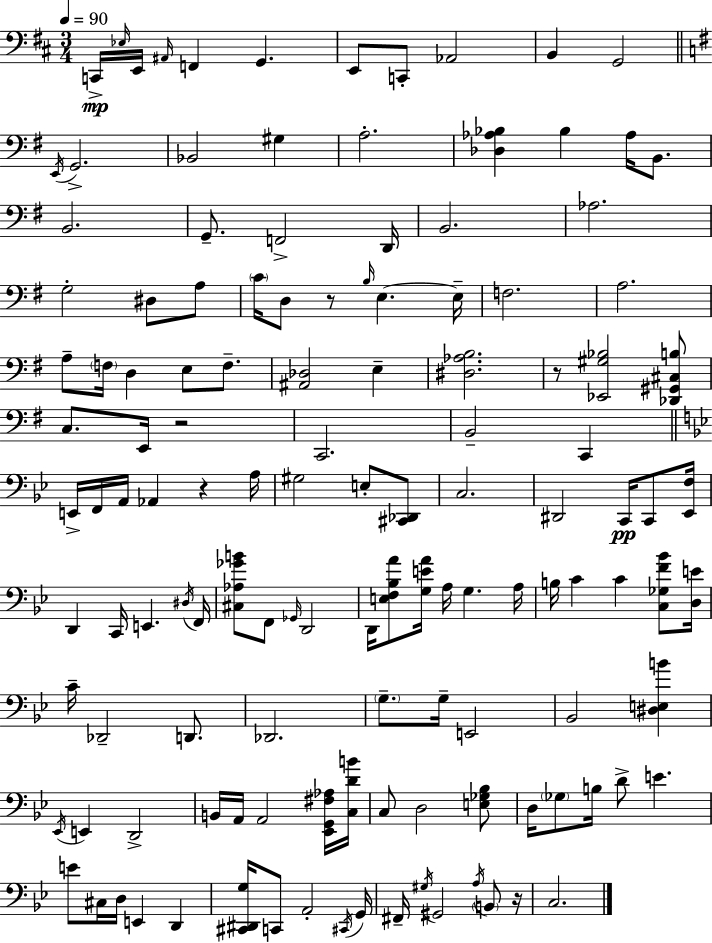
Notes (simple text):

C2/s {Eb3/s} E2/s {A#2/s} F2/q G2/q. E2/e C2/e Ab2/h B2/q G2/h {E2/s} G2/h. Bb2/h G#3/q A3/h. [Db3,Ab3,Bb3]/q Bb3/q Ab3/s B2/e. B2/h. G2/e. F2/h D2/s B2/h. Ab3/h. G3/h D#3/e A3/e C4/s D3/e R/e {B3/s} E3/q. E3/s F3/h. A3/h. A3/e F3/s D3/q E3/e F3/e. [A#2,Db3]/h E3/q [D#3,Ab3,B3]/h. R/e [Eb2,G#3,Bb3]/h [Db2,G#2,C#3,B3]/e C3/e. E2/s R/h C2/h. B2/h C2/q E2/s F2/s A2/s Ab2/q R/q A3/s G#3/h E3/e [C#2,Db2]/e C3/h. D#2/h C2/s C2/e [Eb2,F3]/s D2/q C2/s E2/q. {D#3/s} F2/s [C#3,Ab3,Gb4,B4]/e F2/e {Gb2/s} D2/h D2/s [E3,F3,Bb3,A4]/e [G3,E4,A4]/s A3/s G3/q. A3/s B3/s C4/q C4/q [C3,Gb3,F4,Bb4]/e [D3,E4]/s C4/s Db2/h D2/e. Db2/h. G3/e. G3/s E2/h Bb2/h [D#3,E3,B4]/q {Eb2/s} E2/q D2/h B2/s A2/s A2/h [Eb2,G2,F#3,Ab3]/s [C3,D4,B4]/s C3/e D3/h [E3,Gb3,Bb3]/e D3/s Gb3/e B3/s D4/e E4/q. E4/e C#3/s D3/s E2/q D2/q [C#2,D#2,G3]/s C2/e A2/h {C#2/s} G2/s F#2/s {G#3/s} G#2/h {A3/s} B2/e R/s C3/h.